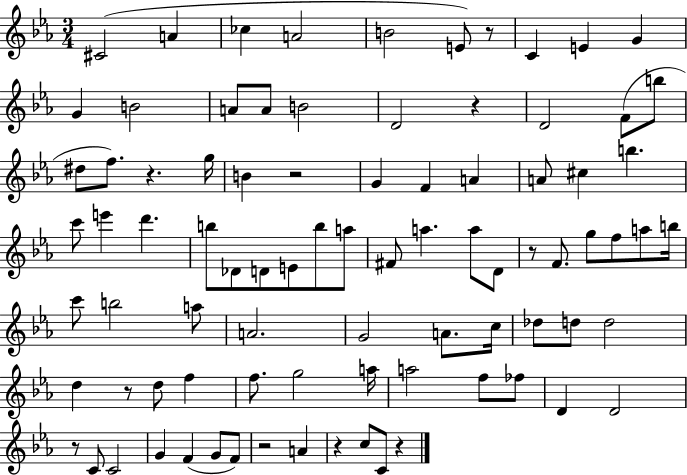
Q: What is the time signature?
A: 3/4